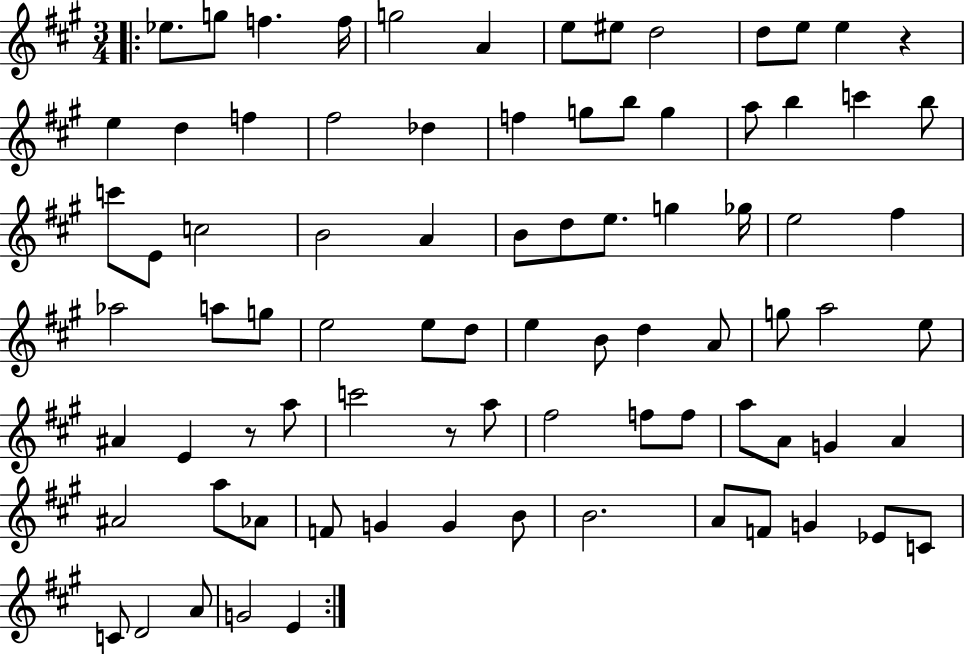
X:1
T:
M:3/4
L:1/8
K:A
|: _e3/2 =g =f3 =f/2 | =g4 A2 | e ^e d4 | d e e2 z2 |
e2 d2 =f2 | f4 _d2 | =f2 =g b =g2 | a b2 =c'2 b |
=c' E =c4 | B4 A2 | B d e3/2 =g2 _g/2 | e4 f2 |
_a4 =a =g | e4 e d | e2 B d2 A | =g a4 e |
^A2 E2 z =a | =c'4 z a | f4 =f =f | a A =G2 A2 |
^A4 =a _A | =F =G2 =G2 B | B6 | A =F =G2 _E =C |
=C D4 A | =G4 E2 :|